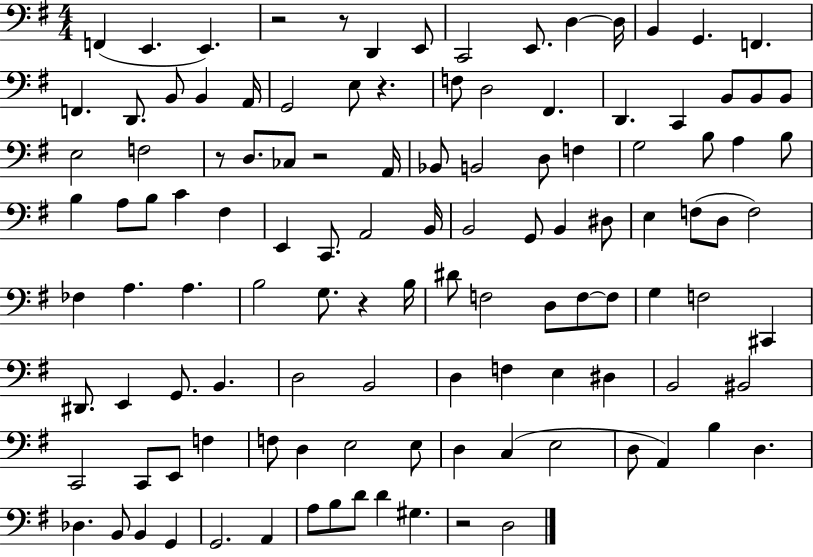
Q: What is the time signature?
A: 4/4